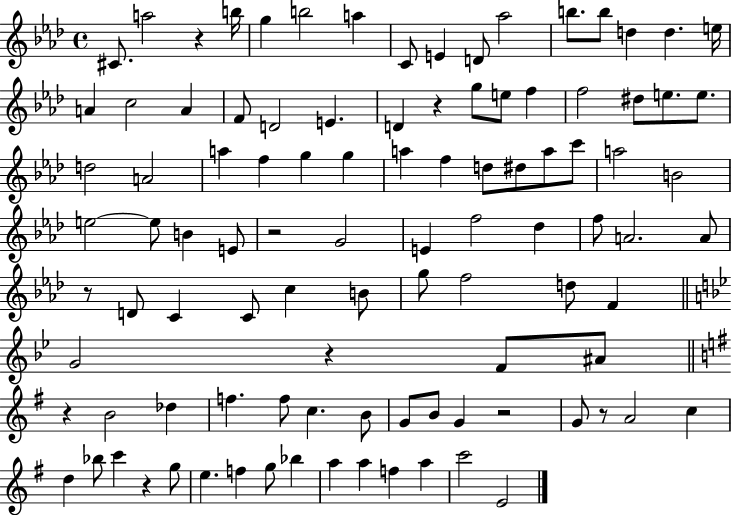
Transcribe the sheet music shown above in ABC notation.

X:1
T:
M:C
L:1/8
K:Ab
^C3/2 =a4 z2 =b/2 | g2 =b4 =a2 | C =E2 =D a4 | =b3/2 =b =d2 =d3 =e/2 |
=A2 c4 =A2 | F =D4 =E3 | =D2 z2 g =e f2 | f4 ^d =e3/2 =e3/2 |
=d4 =A4 | =a2 f2 g2 g2 | =a2 f2 =d ^d =a c' | =a4 =B4 |
=e4- =e =B2 =E | z4 G4 | =E2 f4 d2 | f =A6 =A |
z =D C2 C c2 =B | g f4 =d F2 ||
K:Bb
G4 z2 F ^A ||
K:G
z2 B4 _d2 | =f3 =f c3 B | G B G2 z4 | G z A4 c2 |
d2 _b c'2 z2 g | e3 =f2 g _b2 | a2 a2 =f2 a2 | c'4 E4 |]